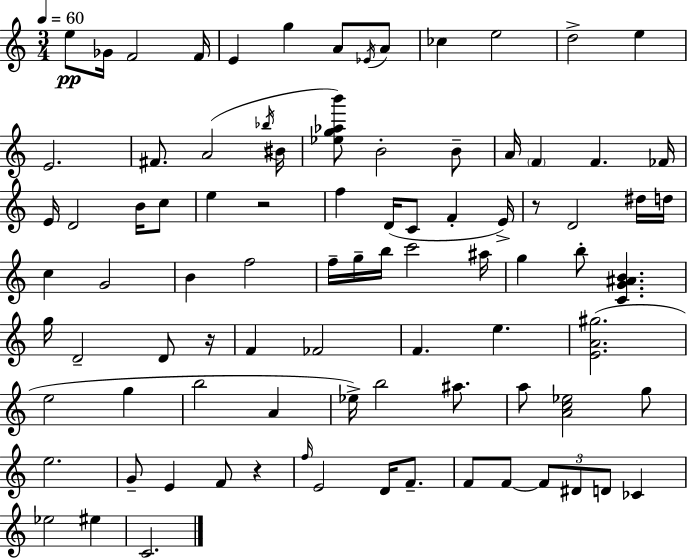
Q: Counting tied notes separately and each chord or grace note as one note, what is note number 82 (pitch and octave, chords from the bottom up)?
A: Cb4